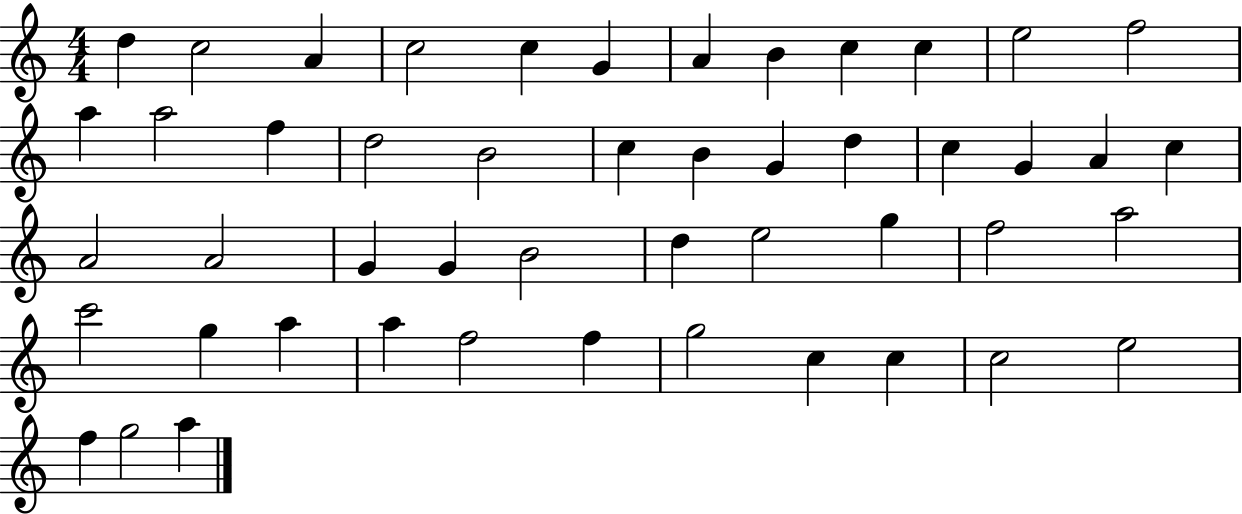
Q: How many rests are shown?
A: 0